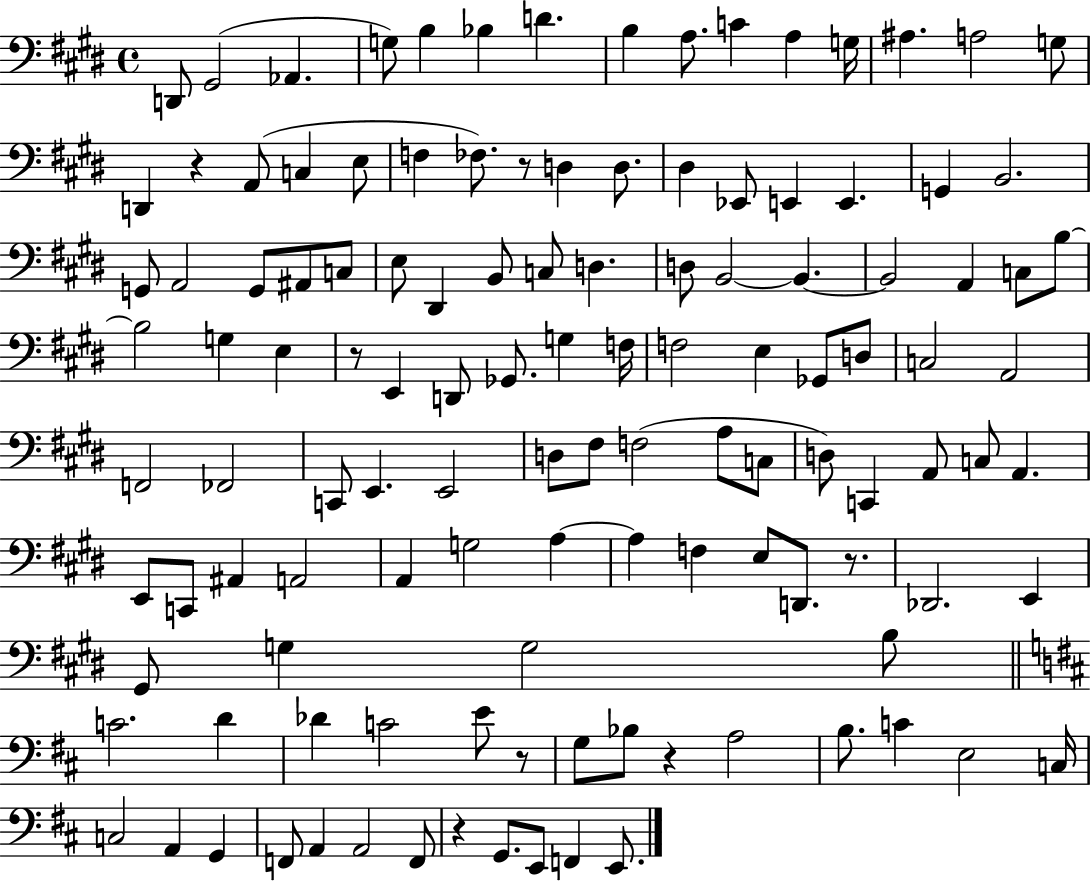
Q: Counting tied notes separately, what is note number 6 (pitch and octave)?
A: Bb3